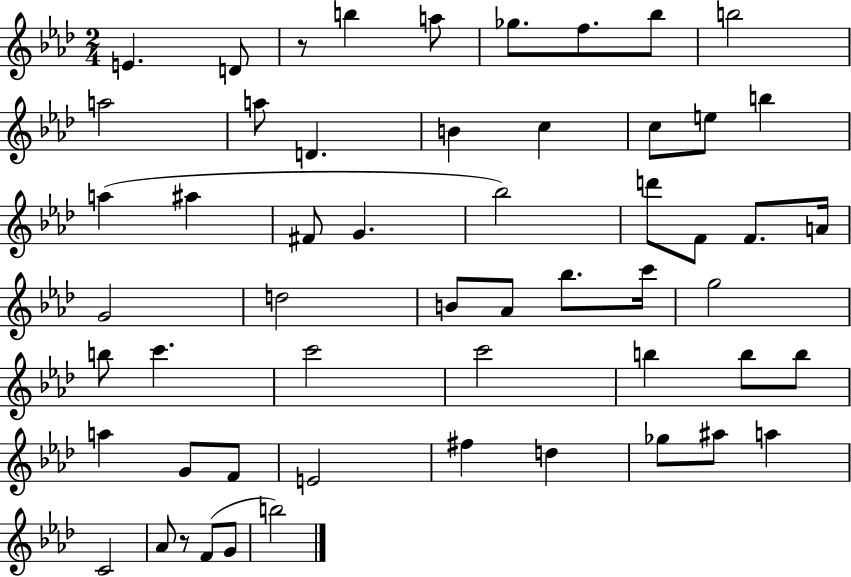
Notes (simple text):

E4/q. D4/e R/e B5/q A5/e Gb5/e. F5/e. Bb5/e B5/h A5/h A5/e D4/q. B4/q C5/q C5/e E5/e B5/q A5/q A#5/q F#4/e G4/q. Bb5/h D6/e F4/e F4/e. A4/s G4/h D5/h B4/e Ab4/e Bb5/e. C6/s G5/h B5/e C6/q. C6/h C6/h B5/q B5/e B5/e A5/q G4/e F4/e E4/h F#5/q D5/q Gb5/e A#5/e A5/q C4/h Ab4/e R/e F4/e G4/e B5/h